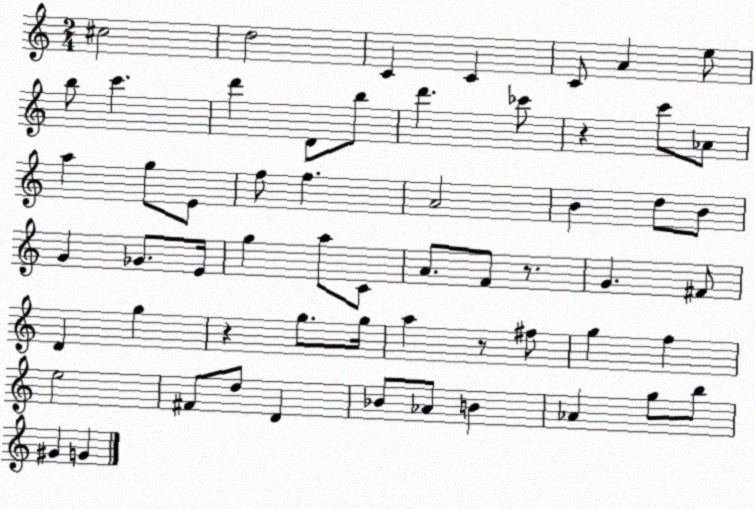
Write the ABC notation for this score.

X:1
T:
M:2/4
L:1/8
K:C
^c4 | d4 | C2 C2 | C A2 e |
b c'3 | d'2 D b | d'3 _c' | z2 c' _A |
a2 g E | f f3 | A4 | B2 d B |
G2 _G3/2 E/2 | g2 a C | A3/2 F z3/2 | G3 ^F |
D2 g2 | z2 g3/2 g/2 | a2 z ^f | g2 f2 |
e4 | ^F d D2 | _B _A =B2 | _A2 g b |
^G2 =G2 |]